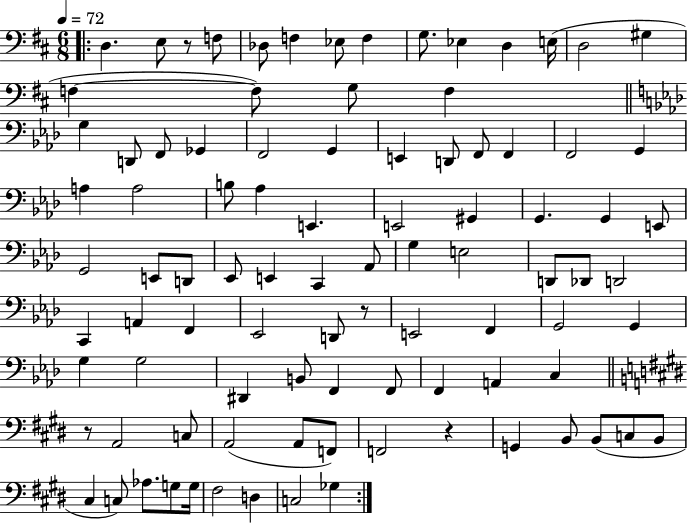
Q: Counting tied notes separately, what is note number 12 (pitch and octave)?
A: D3